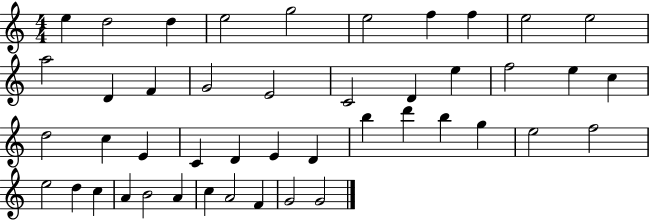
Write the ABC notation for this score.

X:1
T:
M:4/4
L:1/8
K:C
e2 d4 d2 | e4 g4 | e4 f2 f2 | e4 e4 |
a4 D2 F2 | G4 E4 | C4 D2 e2 | f4 e2 c2 |
d4 c2 E2 | C2 D2 E2 D2 | b2 d'2 b2 g2 | e4 f4 |
e4 d2 c2 | A2 B4 A2 | c2 A4 F2 | G4 G4 |]